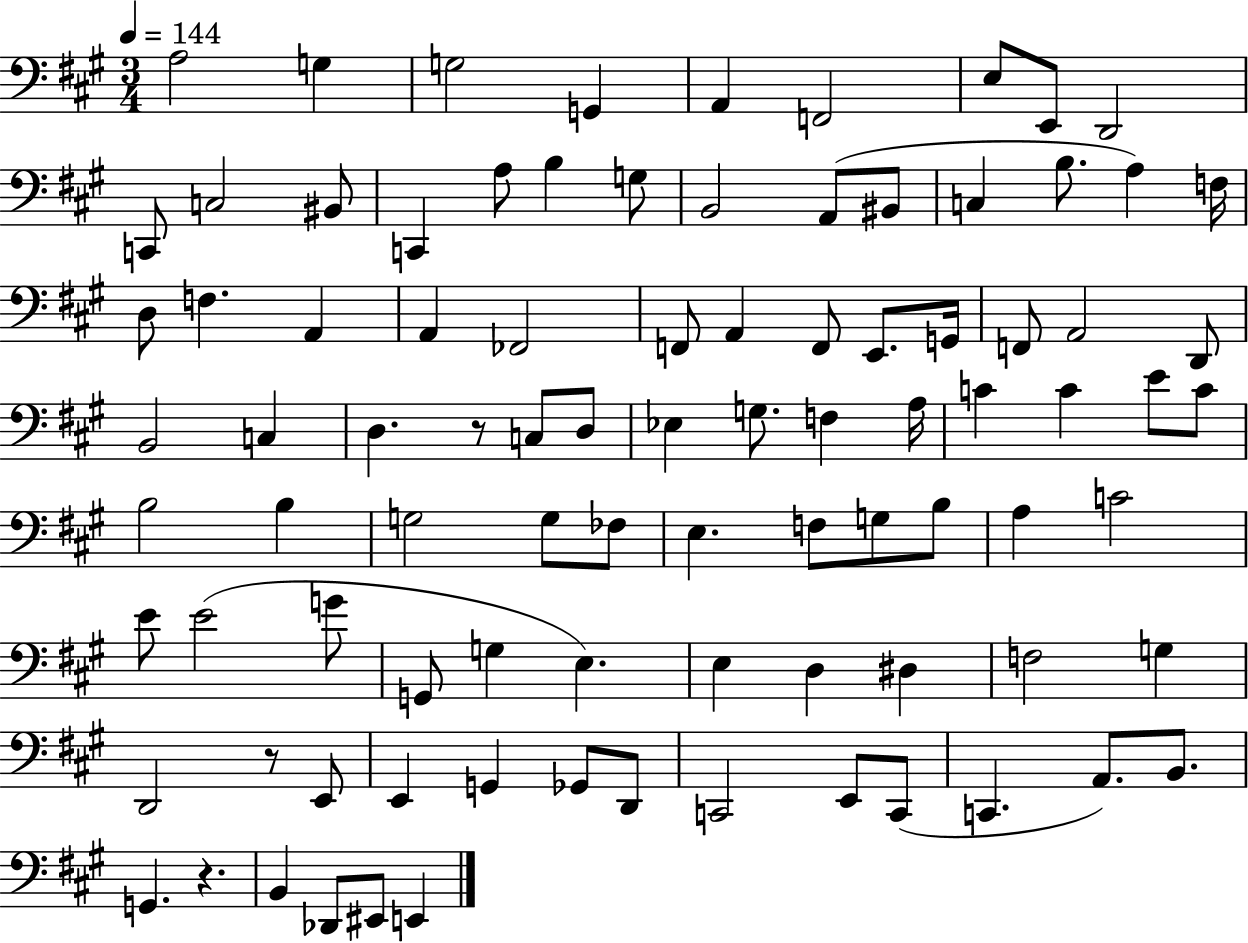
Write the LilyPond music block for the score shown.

{
  \clef bass
  \numericTimeSignature
  \time 3/4
  \key a \major
  \tempo 4 = 144
  a2 g4 | g2 g,4 | a,4 f,2 | e8 e,8 d,2 | \break c,8 c2 bis,8 | c,4 a8 b4 g8 | b,2 a,8( bis,8 | c4 b8. a4) f16 | \break d8 f4. a,4 | a,4 fes,2 | f,8 a,4 f,8 e,8. g,16 | f,8 a,2 d,8 | \break b,2 c4 | d4. r8 c8 d8 | ees4 g8. f4 a16 | c'4 c'4 e'8 c'8 | \break b2 b4 | g2 g8 fes8 | e4. f8 g8 b8 | a4 c'2 | \break e'8 e'2( g'8 | g,8 g4 e4.) | e4 d4 dis4 | f2 g4 | \break d,2 r8 e,8 | e,4 g,4 ges,8 d,8 | c,2 e,8 c,8( | c,4. a,8.) b,8. | \break g,4. r4. | b,4 des,8 eis,8 e,4 | \bar "|."
}